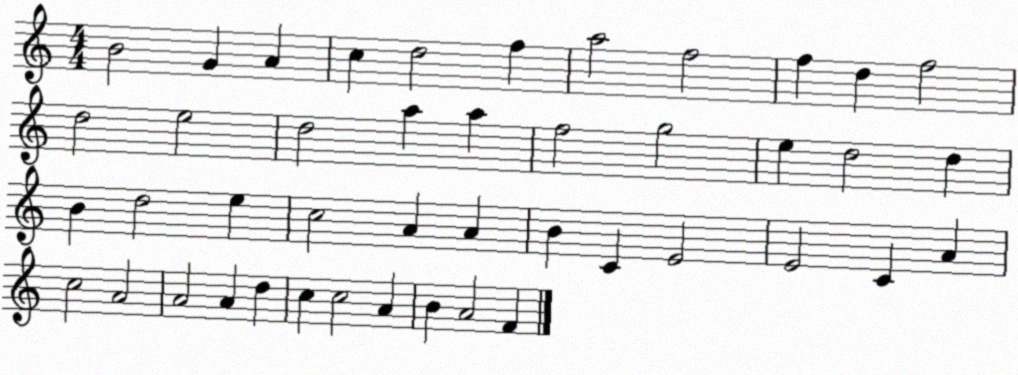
X:1
T:
M:4/4
L:1/8
K:C
B4 G2 A2 | c2 d4 f2 | a4 f4 | f2 d2 f4 |
d4 e4 | d4 a2 a2 | f4 g4 | e2 d4 d2 |
B2 d4 e2 | c4 A2 A2 | B2 C2 E4 | E4 C2 A2 |
c4 A4 | A4 A2 d2 | c2 c4 A2 | B2 A4 F2 |]